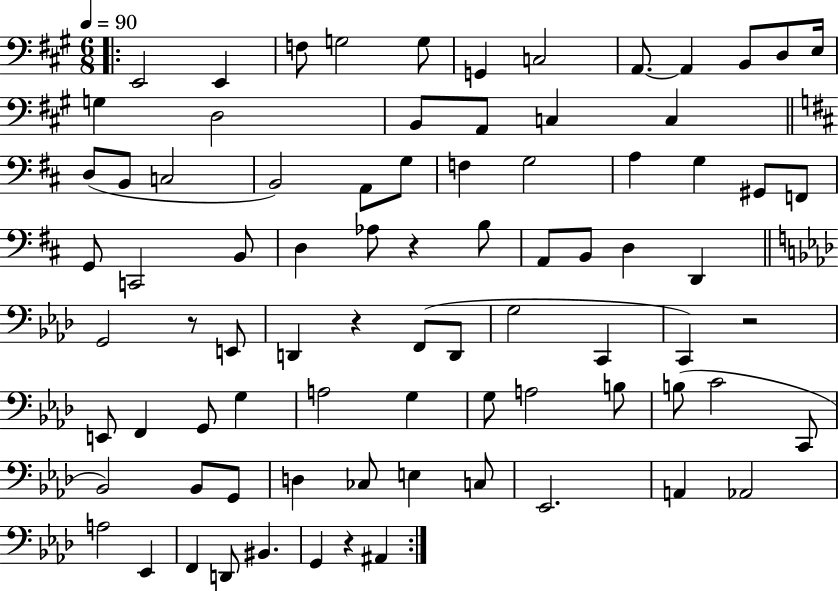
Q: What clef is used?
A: bass